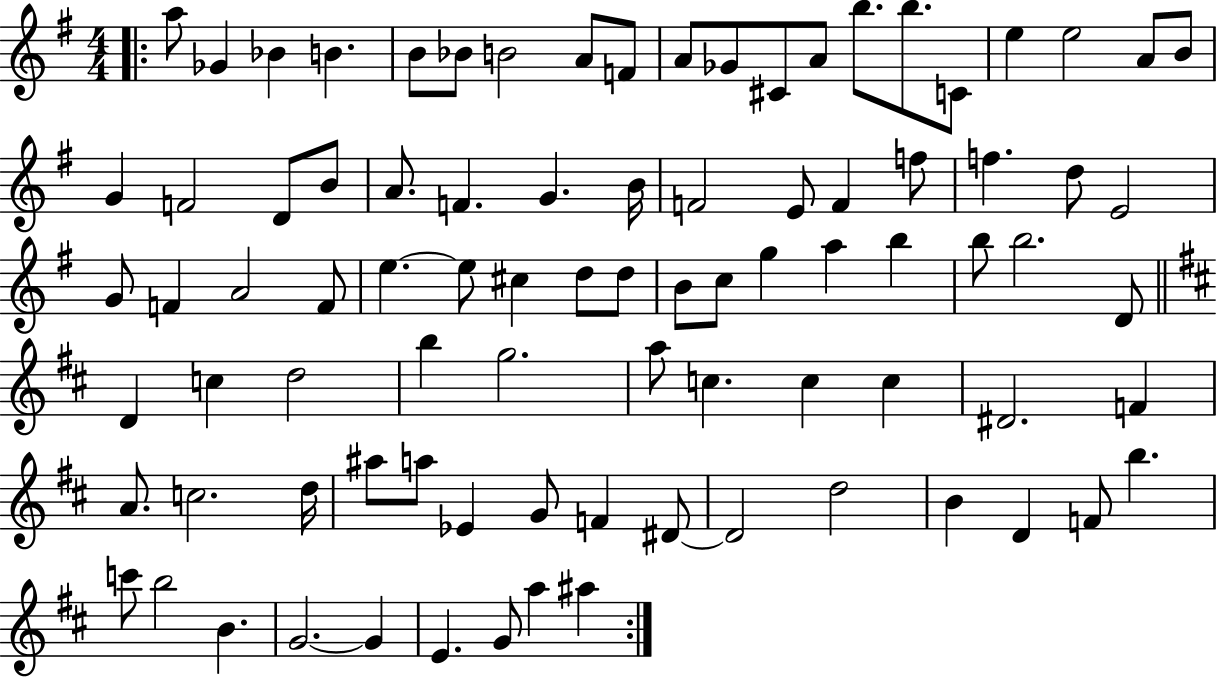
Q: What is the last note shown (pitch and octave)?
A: A#5